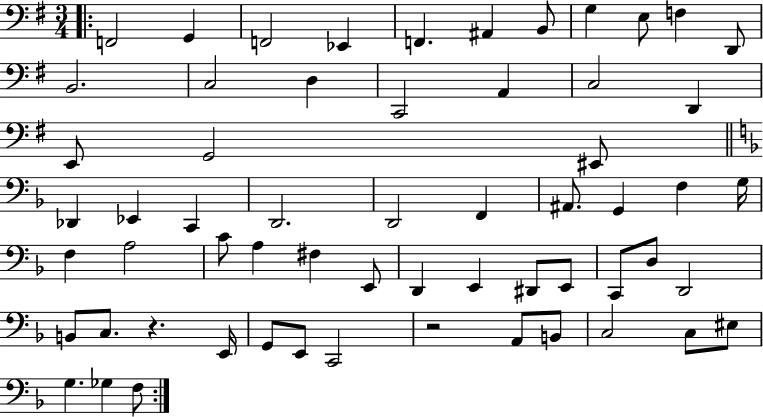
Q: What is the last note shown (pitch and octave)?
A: F3